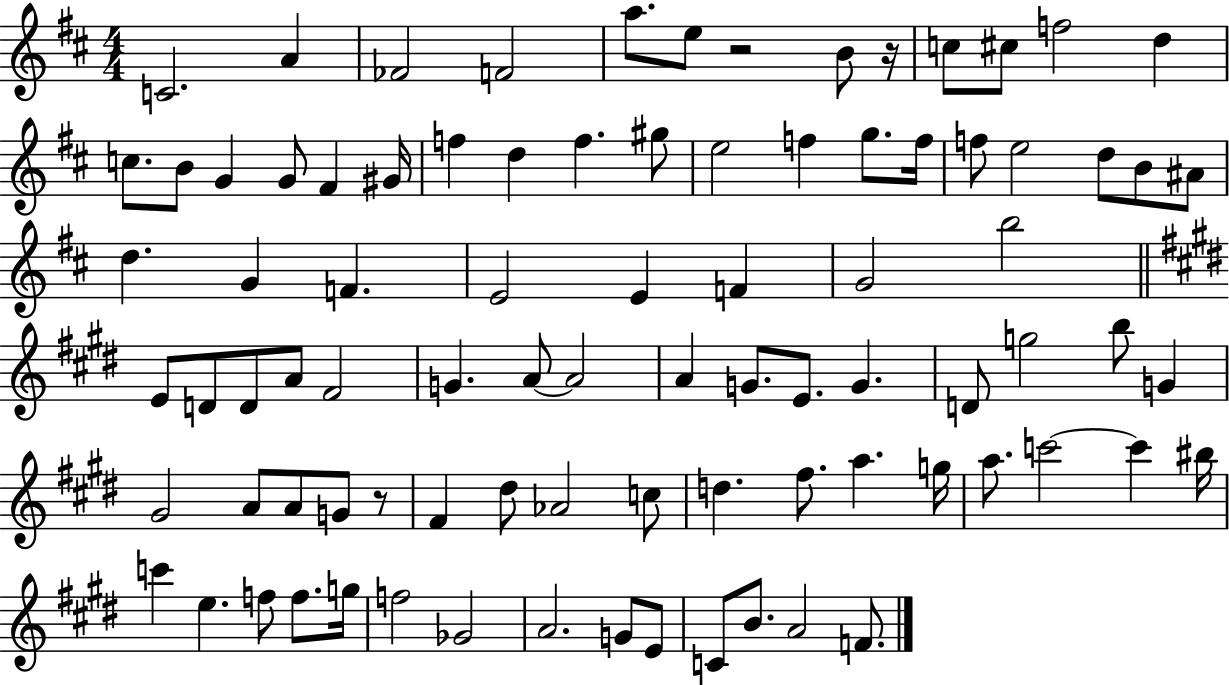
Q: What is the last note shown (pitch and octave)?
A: F4